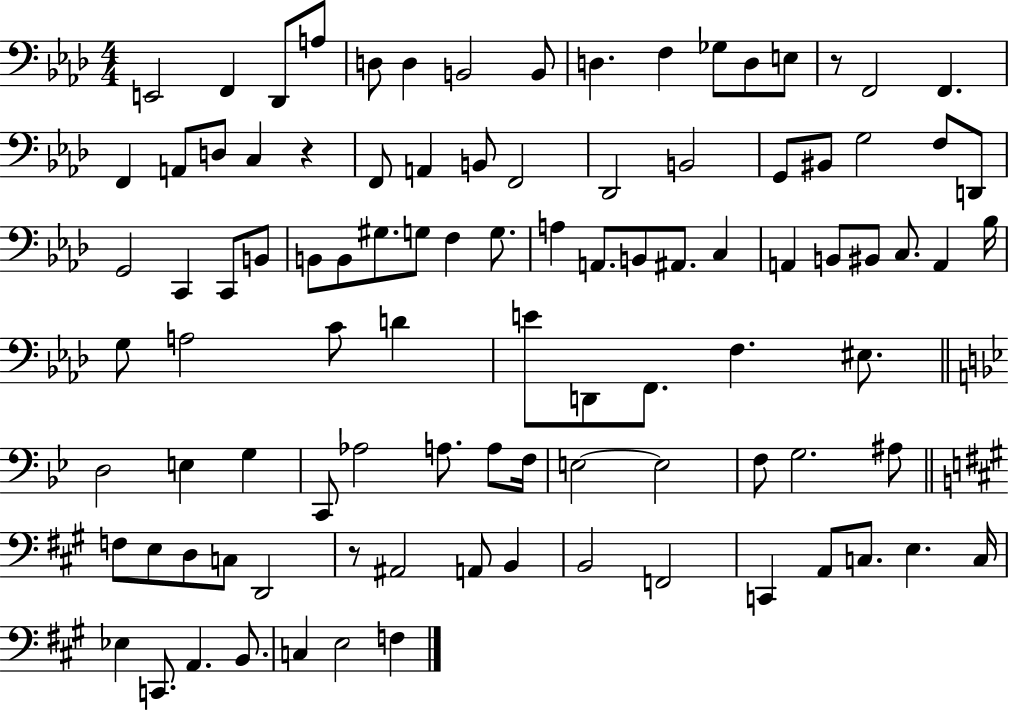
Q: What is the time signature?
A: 4/4